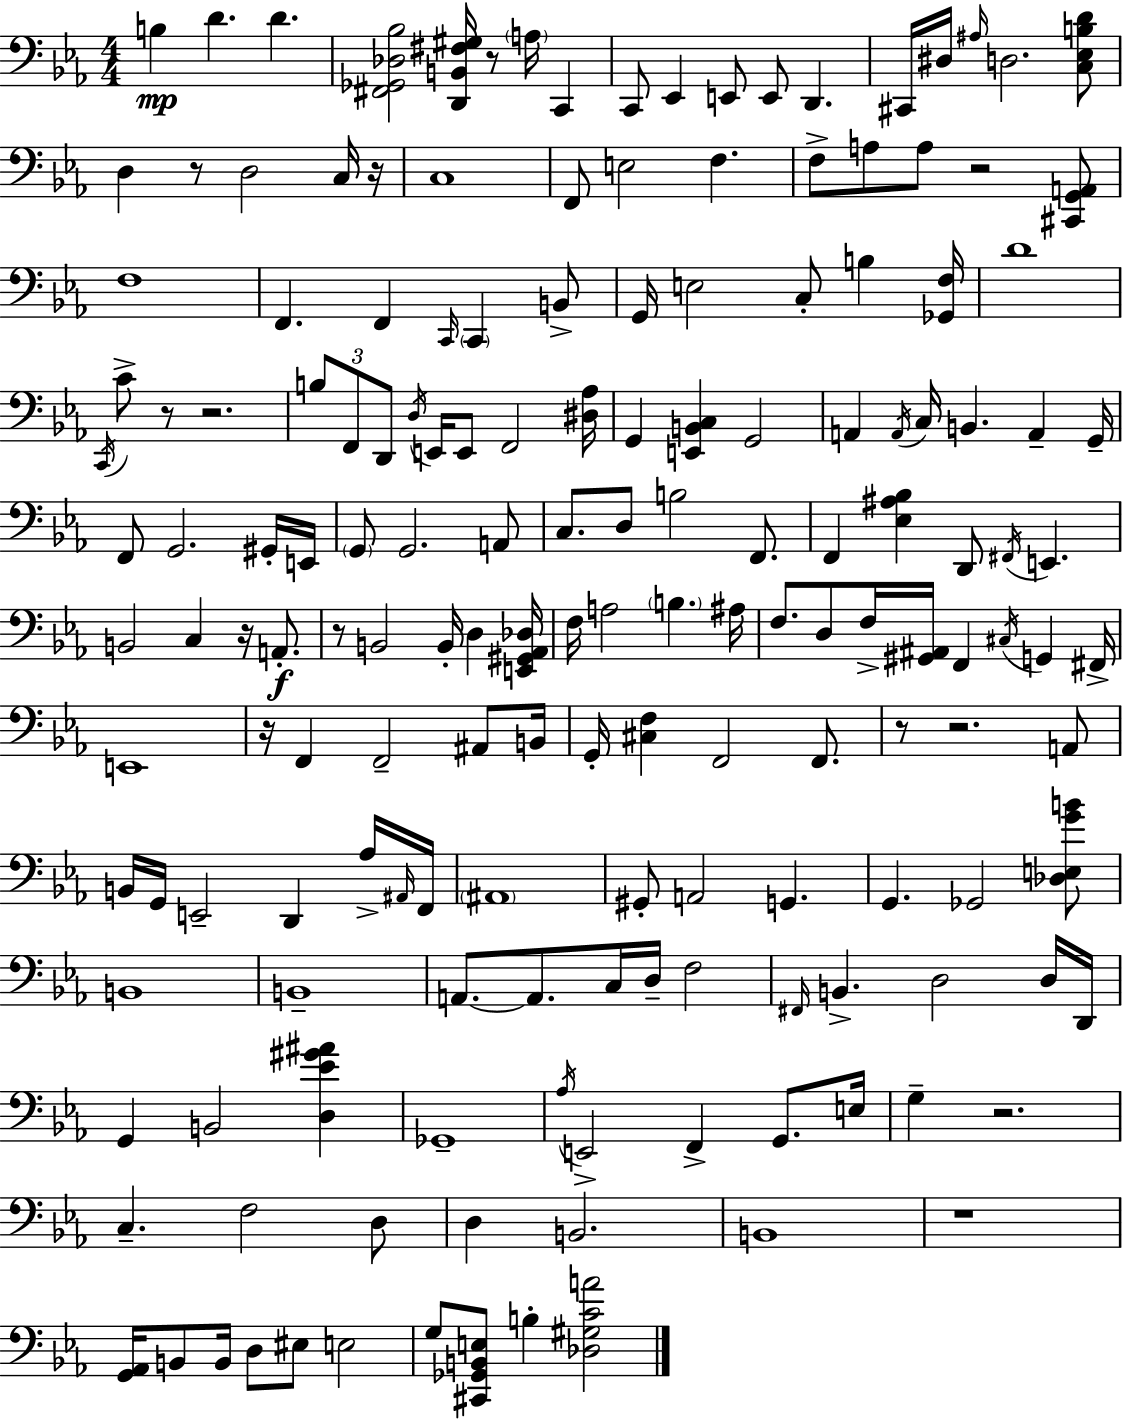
B3/q D4/q. D4/q. [F#2,Gb2,Db3,Bb3]/h [D2,B2,F#3,G#3]/s R/e A3/s C2/q C2/e Eb2/q E2/e E2/e D2/q. C#2/s D#3/s {A#3/s} D3/h. [C3,Eb3,B3,D4]/e D3/q R/e D3/h C3/s R/s C3/w F2/e E3/h F3/q. F3/e A3/e A3/e R/h [C#2,G2,A2]/e F3/w F2/q. F2/q {C2/s} C2/q B2/e G2/s E3/h C3/e B3/q [Gb2,F3]/s D4/w {C2/s} C4/e R/e R/h. 3(B3/e F2/e D2/e) {D3/s} E2/s E2/e F2/h [D#3,Ab3]/s G2/q [E2,B2,C3]/q G2/h A2/q {A2/s} C3/s B2/q. A2/q G2/s F2/e G2/h. G#2/s E2/s G2/e G2/h. A2/e C3/e. D3/e B3/h F2/e. F2/q [Eb3,A#3,Bb3]/q D2/e {F#2/s} E2/q. B2/h C3/q R/s A2/e. R/e B2/h B2/s D3/q [E2,G#2,Ab2,Db3]/s F3/s A3/h B3/q. A#3/s F3/e. D3/e F3/s [G#2,A#2]/s F2/q {C#3/s} G2/q F#2/s E2/w R/s F2/q F2/h A#2/e B2/s G2/s [C#3,F3]/q F2/h F2/e. R/e R/h. A2/e B2/s G2/s E2/h D2/q Ab3/s {A#2/s} F2/s A#2/w G#2/e A2/h G2/q. G2/q. Gb2/h [Db3,E3,G4,B4]/e B2/w B2/w A2/e. A2/e. C3/s D3/s F3/h {F#2/s} B2/q. D3/h D3/s D2/s G2/q B2/h [D3,Eb4,G#4,A#4]/q Gb2/w {Ab3/s} E2/h F2/q G2/e. E3/s G3/q R/h. C3/q. F3/h D3/e D3/q B2/h. B2/w R/w [G2,Ab2]/s B2/e B2/s D3/e E#3/e E3/h G3/e [C#2,Gb2,B2,E3]/e B3/q [Db3,G#3,C4,A4]/h